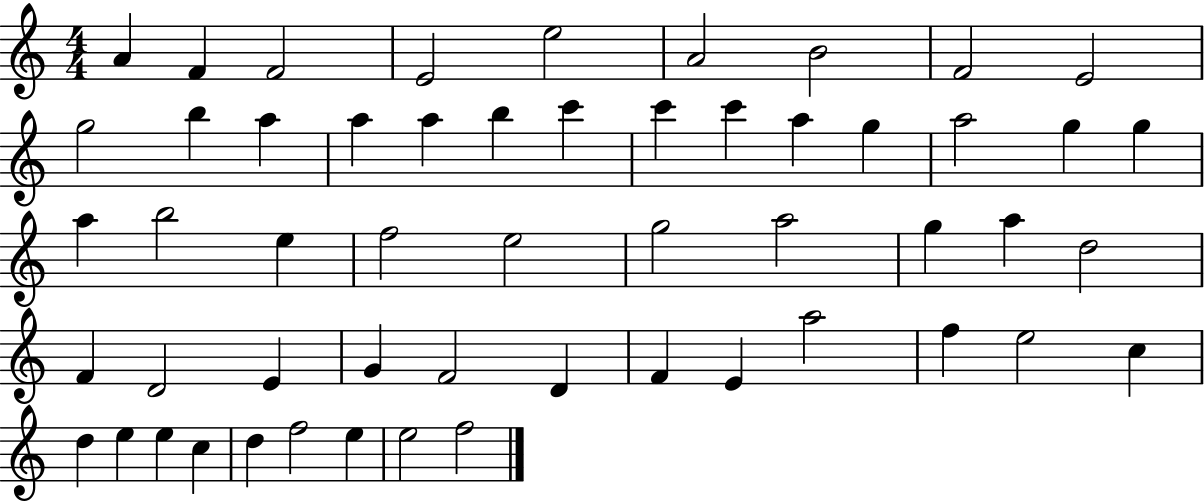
{
  \clef treble
  \numericTimeSignature
  \time 4/4
  \key c \major
  a'4 f'4 f'2 | e'2 e''2 | a'2 b'2 | f'2 e'2 | \break g''2 b''4 a''4 | a''4 a''4 b''4 c'''4 | c'''4 c'''4 a''4 g''4 | a''2 g''4 g''4 | \break a''4 b''2 e''4 | f''2 e''2 | g''2 a''2 | g''4 a''4 d''2 | \break f'4 d'2 e'4 | g'4 f'2 d'4 | f'4 e'4 a''2 | f''4 e''2 c''4 | \break d''4 e''4 e''4 c''4 | d''4 f''2 e''4 | e''2 f''2 | \bar "|."
}